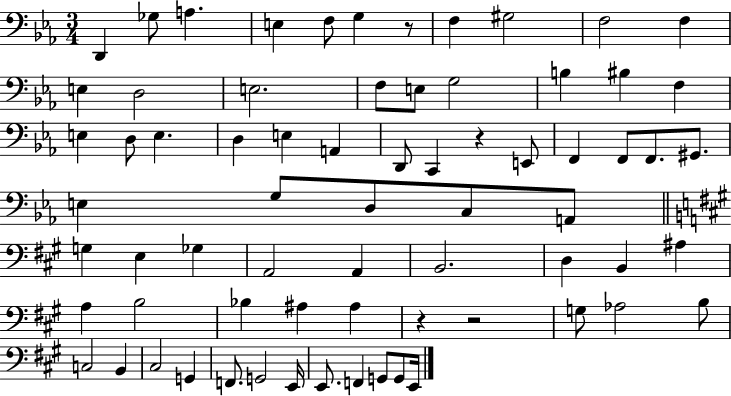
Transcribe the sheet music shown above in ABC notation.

X:1
T:
M:3/4
L:1/8
K:Eb clef=bass
D,,2 _G, =A,3 | =E,2 F, G,2 z | F,2 ^G,4 | F,4 F,2 |
=E,2 D,4 | =E,6 | F, =E, G,4 | =B,2 ^B,2 F,2 |
=E,2 D, =E,3 | D,2 =E,2 =A,,2 | D,, C,,2 z2 =E,, | F,,2 F,, F,,3/2 ^G,,3/2 |
=E,2 G, D, C, =A,, ||
K:A clef=bass
=G,2 E,2 _G,2 | A,,4 A,,2 | B,,6 | D,2 B,,2 ^A,2 |
A,2 B,4 | _B,2 ^A,2 ^A,2 | z2 z4 | =G, _A,4 B, |
=C,4 B,,2 | C,4 =G,,2 | =F,,3/2 =G,,4 E,,/2 | E,,3/2 =F,,2 =G,, =G,, E,,/2 |]